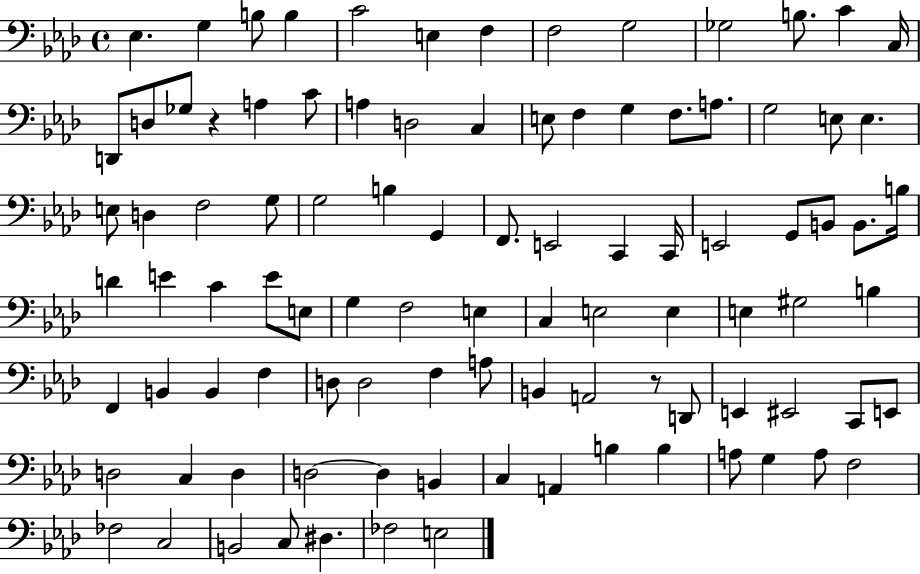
Eb3/q. G3/q B3/e B3/q C4/h E3/q F3/q F3/h G3/h Gb3/h B3/e. C4/q C3/s D2/e D3/e Gb3/e R/q A3/q C4/e A3/q D3/h C3/q E3/e F3/q G3/q F3/e. A3/e. G3/h E3/e E3/q. E3/e D3/q F3/h G3/e G3/h B3/q G2/q F2/e. E2/h C2/q C2/s E2/h G2/e B2/e B2/e. B3/s D4/q E4/q C4/q E4/e E3/e G3/q F3/h E3/q C3/q E3/h E3/q E3/q G#3/h B3/q F2/q B2/q B2/q F3/q D3/e D3/h F3/q A3/e B2/q A2/h R/e D2/e E2/q E#2/h C2/e E2/e D3/h C3/q D3/q D3/h D3/q B2/q C3/q A2/q B3/q B3/q A3/e G3/q A3/e F3/h Fb3/h C3/h B2/h C3/e D#3/q. Fb3/h E3/h